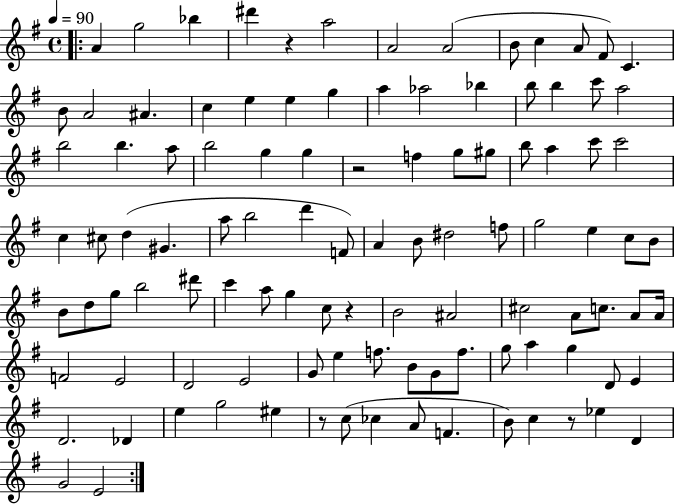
A4/q G5/h Bb5/q D#6/q R/q A5/h A4/h A4/h B4/e C5/q A4/e F#4/e C4/q. B4/e A4/h A#4/q. C5/q E5/q E5/q G5/q A5/q Ab5/h Bb5/q B5/e B5/q C6/e A5/h B5/h B5/q. A5/e B5/h G5/q G5/q R/h F5/q G5/e G#5/e B5/e A5/q C6/e C6/h C5/q C#5/e D5/q G#4/q. A5/e B5/h D6/q F4/e A4/q B4/e D#5/h F5/e G5/h E5/q C5/e B4/e B4/e D5/e G5/e B5/h D#6/e C6/q A5/e G5/q C5/e R/q B4/h A#4/h C#5/h A4/e C5/e. A4/e A4/s F4/h E4/h D4/h E4/h G4/e E5/q F5/e. B4/e G4/e F5/e. G5/e A5/q G5/q D4/e E4/q D4/h. Db4/q E5/q G5/h E#5/q R/e C5/e Cb5/q A4/e F4/q. B4/e C5/q R/e Eb5/q D4/q G4/h E4/h